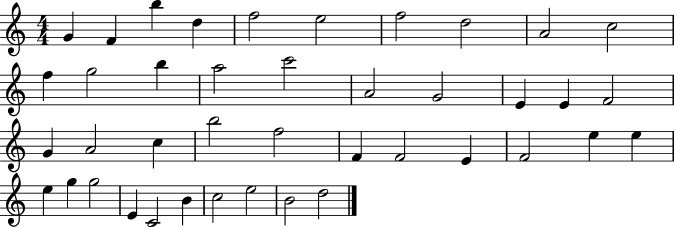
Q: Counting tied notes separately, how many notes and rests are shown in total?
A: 41